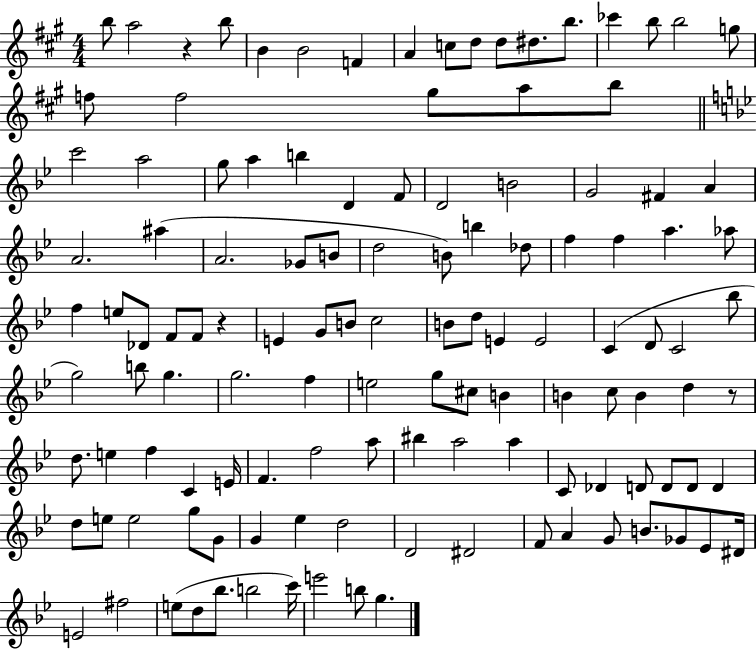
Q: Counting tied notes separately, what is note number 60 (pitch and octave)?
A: C4